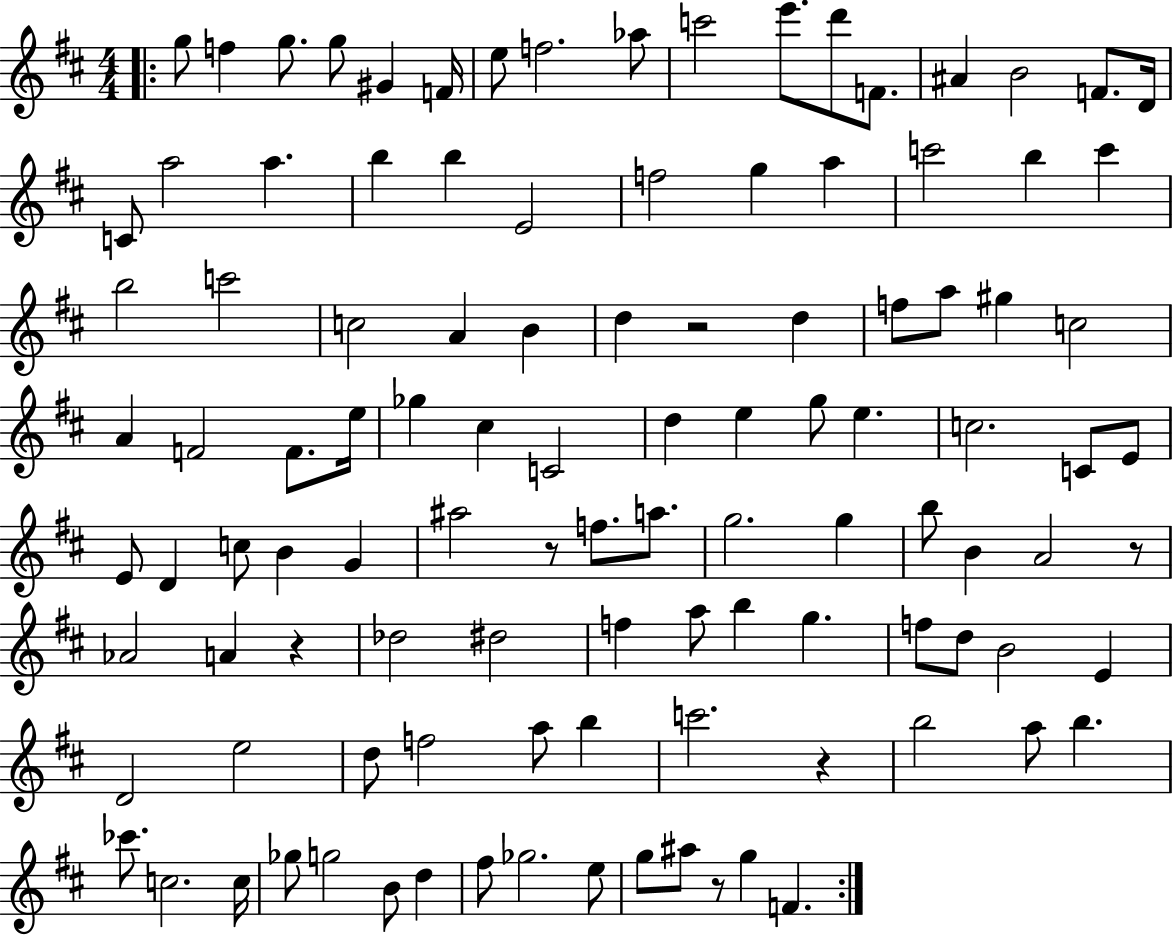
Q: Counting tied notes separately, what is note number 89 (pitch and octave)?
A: B5